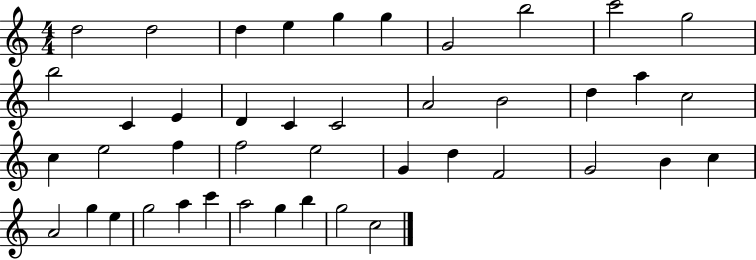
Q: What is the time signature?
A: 4/4